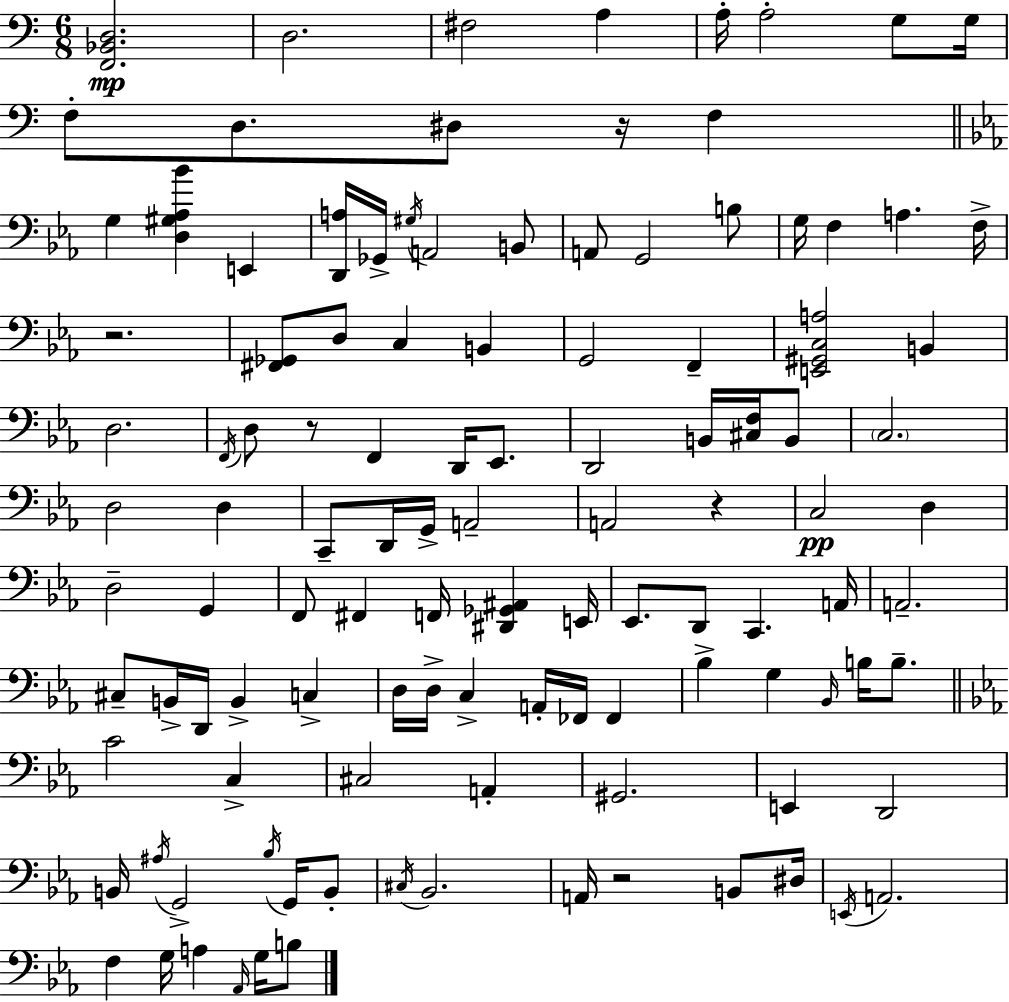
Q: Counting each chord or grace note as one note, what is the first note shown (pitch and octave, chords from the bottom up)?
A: [F2,Bb2,D3]